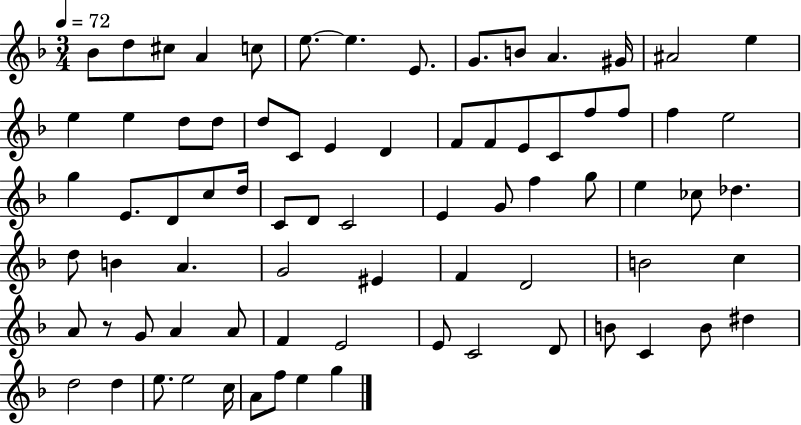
X:1
T:
M:3/4
L:1/8
Q:1/4=72
K:F
B d ^c A2 =c | e3/2- e3 E3/2 | G3/2 =B A3 ^G/2 | ^A4 e2 |
e2 e2 d d | d C E2 D2 | F F E C f f | f2 e4 |
g2 E3/2 D c d/2 | C D C4 | E2 G f2 g | e2 _c _d3 |
d =B2 A3 | G4 ^E2 | F2 D4 | =B4 c2 |
A z G A2 A | F2 E4 | E C4 D | =B C2 =B ^d2 |
d4 d2 | e3/2 e4 c/2 | A f e2 g2 |]